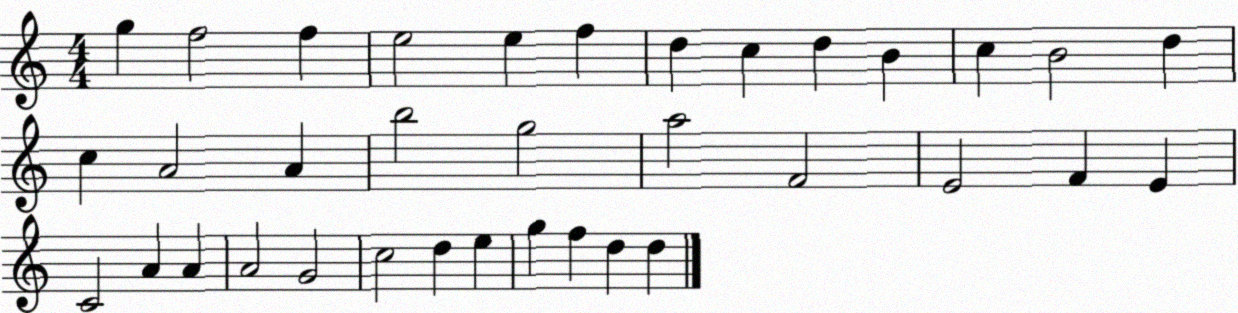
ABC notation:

X:1
T:
M:4/4
L:1/8
K:C
g2 f4 f2 | e4 e2 f2 | d2 c2 d2 B2 | c2 B4 d2 |
c2 A4 A2 | b4 g4 | a4 F4 | E4 F2 E2 |
C4 A2 A2 | A4 G4 | c4 d2 e2 | g2 f2 d2 d2 |]